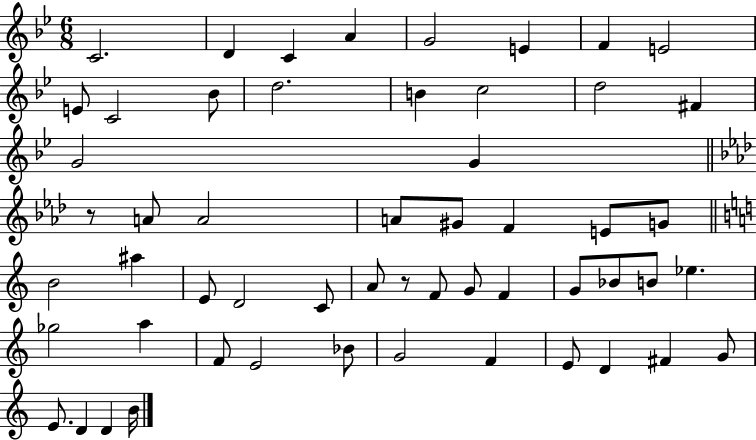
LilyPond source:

{
  \clef treble
  \numericTimeSignature
  \time 6/8
  \key bes \major
  c'2. | d'4 c'4 a'4 | g'2 e'4 | f'4 e'2 | \break e'8 c'2 bes'8 | d''2. | b'4 c''2 | d''2 fis'4 | \break g'2 g'4 | \bar "||" \break \key aes \major r8 a'8 a'2 | a'8 gis'8 f'4 e'8 g'8 | \bar "||" \break \key c \major b'2 ais''4 | e'8 d'2 c'8 | a'8 r8 f'8 g'8 f'4 | g'8 bes'8 b'8 ees''4. | \break ges''2 a''4 | f'8 e'2 bes'8 | g'2 f'4 | e'8 d'4 fis'4 g'8 | \break e'8. d'4 d'4 b'16 | \bar "|."
}